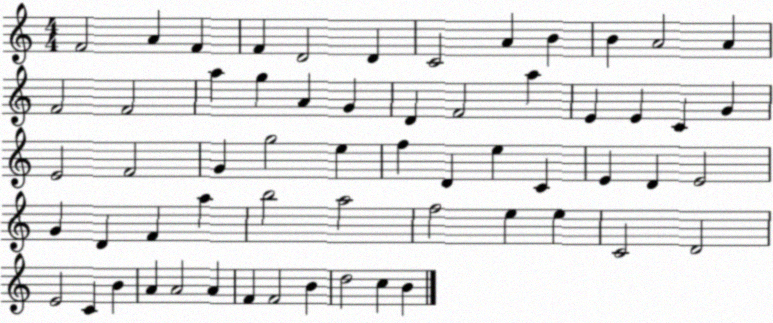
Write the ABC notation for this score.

X:1
T:
M:4/4
L:1/8
K:C
F4 A2 F2 | F2 D4 D2 | C4 A2 B2 | B2 A4 A2 |
F4 F4 | a2 g2 A2 G2 | D2 F4 a2 | E2 E2 C2 G2 |
E4 F4 | G2 g4 e2 | f2 D2 e2 C2 | E2 D2 E4 |
G2 D2 F2 a2 | b4 a4 | f4 e2 e2 | C4 D4 |
E4 C2 B2 | A2 A4 A2 | F2 F4 B2 | d4 c2 B2 |]